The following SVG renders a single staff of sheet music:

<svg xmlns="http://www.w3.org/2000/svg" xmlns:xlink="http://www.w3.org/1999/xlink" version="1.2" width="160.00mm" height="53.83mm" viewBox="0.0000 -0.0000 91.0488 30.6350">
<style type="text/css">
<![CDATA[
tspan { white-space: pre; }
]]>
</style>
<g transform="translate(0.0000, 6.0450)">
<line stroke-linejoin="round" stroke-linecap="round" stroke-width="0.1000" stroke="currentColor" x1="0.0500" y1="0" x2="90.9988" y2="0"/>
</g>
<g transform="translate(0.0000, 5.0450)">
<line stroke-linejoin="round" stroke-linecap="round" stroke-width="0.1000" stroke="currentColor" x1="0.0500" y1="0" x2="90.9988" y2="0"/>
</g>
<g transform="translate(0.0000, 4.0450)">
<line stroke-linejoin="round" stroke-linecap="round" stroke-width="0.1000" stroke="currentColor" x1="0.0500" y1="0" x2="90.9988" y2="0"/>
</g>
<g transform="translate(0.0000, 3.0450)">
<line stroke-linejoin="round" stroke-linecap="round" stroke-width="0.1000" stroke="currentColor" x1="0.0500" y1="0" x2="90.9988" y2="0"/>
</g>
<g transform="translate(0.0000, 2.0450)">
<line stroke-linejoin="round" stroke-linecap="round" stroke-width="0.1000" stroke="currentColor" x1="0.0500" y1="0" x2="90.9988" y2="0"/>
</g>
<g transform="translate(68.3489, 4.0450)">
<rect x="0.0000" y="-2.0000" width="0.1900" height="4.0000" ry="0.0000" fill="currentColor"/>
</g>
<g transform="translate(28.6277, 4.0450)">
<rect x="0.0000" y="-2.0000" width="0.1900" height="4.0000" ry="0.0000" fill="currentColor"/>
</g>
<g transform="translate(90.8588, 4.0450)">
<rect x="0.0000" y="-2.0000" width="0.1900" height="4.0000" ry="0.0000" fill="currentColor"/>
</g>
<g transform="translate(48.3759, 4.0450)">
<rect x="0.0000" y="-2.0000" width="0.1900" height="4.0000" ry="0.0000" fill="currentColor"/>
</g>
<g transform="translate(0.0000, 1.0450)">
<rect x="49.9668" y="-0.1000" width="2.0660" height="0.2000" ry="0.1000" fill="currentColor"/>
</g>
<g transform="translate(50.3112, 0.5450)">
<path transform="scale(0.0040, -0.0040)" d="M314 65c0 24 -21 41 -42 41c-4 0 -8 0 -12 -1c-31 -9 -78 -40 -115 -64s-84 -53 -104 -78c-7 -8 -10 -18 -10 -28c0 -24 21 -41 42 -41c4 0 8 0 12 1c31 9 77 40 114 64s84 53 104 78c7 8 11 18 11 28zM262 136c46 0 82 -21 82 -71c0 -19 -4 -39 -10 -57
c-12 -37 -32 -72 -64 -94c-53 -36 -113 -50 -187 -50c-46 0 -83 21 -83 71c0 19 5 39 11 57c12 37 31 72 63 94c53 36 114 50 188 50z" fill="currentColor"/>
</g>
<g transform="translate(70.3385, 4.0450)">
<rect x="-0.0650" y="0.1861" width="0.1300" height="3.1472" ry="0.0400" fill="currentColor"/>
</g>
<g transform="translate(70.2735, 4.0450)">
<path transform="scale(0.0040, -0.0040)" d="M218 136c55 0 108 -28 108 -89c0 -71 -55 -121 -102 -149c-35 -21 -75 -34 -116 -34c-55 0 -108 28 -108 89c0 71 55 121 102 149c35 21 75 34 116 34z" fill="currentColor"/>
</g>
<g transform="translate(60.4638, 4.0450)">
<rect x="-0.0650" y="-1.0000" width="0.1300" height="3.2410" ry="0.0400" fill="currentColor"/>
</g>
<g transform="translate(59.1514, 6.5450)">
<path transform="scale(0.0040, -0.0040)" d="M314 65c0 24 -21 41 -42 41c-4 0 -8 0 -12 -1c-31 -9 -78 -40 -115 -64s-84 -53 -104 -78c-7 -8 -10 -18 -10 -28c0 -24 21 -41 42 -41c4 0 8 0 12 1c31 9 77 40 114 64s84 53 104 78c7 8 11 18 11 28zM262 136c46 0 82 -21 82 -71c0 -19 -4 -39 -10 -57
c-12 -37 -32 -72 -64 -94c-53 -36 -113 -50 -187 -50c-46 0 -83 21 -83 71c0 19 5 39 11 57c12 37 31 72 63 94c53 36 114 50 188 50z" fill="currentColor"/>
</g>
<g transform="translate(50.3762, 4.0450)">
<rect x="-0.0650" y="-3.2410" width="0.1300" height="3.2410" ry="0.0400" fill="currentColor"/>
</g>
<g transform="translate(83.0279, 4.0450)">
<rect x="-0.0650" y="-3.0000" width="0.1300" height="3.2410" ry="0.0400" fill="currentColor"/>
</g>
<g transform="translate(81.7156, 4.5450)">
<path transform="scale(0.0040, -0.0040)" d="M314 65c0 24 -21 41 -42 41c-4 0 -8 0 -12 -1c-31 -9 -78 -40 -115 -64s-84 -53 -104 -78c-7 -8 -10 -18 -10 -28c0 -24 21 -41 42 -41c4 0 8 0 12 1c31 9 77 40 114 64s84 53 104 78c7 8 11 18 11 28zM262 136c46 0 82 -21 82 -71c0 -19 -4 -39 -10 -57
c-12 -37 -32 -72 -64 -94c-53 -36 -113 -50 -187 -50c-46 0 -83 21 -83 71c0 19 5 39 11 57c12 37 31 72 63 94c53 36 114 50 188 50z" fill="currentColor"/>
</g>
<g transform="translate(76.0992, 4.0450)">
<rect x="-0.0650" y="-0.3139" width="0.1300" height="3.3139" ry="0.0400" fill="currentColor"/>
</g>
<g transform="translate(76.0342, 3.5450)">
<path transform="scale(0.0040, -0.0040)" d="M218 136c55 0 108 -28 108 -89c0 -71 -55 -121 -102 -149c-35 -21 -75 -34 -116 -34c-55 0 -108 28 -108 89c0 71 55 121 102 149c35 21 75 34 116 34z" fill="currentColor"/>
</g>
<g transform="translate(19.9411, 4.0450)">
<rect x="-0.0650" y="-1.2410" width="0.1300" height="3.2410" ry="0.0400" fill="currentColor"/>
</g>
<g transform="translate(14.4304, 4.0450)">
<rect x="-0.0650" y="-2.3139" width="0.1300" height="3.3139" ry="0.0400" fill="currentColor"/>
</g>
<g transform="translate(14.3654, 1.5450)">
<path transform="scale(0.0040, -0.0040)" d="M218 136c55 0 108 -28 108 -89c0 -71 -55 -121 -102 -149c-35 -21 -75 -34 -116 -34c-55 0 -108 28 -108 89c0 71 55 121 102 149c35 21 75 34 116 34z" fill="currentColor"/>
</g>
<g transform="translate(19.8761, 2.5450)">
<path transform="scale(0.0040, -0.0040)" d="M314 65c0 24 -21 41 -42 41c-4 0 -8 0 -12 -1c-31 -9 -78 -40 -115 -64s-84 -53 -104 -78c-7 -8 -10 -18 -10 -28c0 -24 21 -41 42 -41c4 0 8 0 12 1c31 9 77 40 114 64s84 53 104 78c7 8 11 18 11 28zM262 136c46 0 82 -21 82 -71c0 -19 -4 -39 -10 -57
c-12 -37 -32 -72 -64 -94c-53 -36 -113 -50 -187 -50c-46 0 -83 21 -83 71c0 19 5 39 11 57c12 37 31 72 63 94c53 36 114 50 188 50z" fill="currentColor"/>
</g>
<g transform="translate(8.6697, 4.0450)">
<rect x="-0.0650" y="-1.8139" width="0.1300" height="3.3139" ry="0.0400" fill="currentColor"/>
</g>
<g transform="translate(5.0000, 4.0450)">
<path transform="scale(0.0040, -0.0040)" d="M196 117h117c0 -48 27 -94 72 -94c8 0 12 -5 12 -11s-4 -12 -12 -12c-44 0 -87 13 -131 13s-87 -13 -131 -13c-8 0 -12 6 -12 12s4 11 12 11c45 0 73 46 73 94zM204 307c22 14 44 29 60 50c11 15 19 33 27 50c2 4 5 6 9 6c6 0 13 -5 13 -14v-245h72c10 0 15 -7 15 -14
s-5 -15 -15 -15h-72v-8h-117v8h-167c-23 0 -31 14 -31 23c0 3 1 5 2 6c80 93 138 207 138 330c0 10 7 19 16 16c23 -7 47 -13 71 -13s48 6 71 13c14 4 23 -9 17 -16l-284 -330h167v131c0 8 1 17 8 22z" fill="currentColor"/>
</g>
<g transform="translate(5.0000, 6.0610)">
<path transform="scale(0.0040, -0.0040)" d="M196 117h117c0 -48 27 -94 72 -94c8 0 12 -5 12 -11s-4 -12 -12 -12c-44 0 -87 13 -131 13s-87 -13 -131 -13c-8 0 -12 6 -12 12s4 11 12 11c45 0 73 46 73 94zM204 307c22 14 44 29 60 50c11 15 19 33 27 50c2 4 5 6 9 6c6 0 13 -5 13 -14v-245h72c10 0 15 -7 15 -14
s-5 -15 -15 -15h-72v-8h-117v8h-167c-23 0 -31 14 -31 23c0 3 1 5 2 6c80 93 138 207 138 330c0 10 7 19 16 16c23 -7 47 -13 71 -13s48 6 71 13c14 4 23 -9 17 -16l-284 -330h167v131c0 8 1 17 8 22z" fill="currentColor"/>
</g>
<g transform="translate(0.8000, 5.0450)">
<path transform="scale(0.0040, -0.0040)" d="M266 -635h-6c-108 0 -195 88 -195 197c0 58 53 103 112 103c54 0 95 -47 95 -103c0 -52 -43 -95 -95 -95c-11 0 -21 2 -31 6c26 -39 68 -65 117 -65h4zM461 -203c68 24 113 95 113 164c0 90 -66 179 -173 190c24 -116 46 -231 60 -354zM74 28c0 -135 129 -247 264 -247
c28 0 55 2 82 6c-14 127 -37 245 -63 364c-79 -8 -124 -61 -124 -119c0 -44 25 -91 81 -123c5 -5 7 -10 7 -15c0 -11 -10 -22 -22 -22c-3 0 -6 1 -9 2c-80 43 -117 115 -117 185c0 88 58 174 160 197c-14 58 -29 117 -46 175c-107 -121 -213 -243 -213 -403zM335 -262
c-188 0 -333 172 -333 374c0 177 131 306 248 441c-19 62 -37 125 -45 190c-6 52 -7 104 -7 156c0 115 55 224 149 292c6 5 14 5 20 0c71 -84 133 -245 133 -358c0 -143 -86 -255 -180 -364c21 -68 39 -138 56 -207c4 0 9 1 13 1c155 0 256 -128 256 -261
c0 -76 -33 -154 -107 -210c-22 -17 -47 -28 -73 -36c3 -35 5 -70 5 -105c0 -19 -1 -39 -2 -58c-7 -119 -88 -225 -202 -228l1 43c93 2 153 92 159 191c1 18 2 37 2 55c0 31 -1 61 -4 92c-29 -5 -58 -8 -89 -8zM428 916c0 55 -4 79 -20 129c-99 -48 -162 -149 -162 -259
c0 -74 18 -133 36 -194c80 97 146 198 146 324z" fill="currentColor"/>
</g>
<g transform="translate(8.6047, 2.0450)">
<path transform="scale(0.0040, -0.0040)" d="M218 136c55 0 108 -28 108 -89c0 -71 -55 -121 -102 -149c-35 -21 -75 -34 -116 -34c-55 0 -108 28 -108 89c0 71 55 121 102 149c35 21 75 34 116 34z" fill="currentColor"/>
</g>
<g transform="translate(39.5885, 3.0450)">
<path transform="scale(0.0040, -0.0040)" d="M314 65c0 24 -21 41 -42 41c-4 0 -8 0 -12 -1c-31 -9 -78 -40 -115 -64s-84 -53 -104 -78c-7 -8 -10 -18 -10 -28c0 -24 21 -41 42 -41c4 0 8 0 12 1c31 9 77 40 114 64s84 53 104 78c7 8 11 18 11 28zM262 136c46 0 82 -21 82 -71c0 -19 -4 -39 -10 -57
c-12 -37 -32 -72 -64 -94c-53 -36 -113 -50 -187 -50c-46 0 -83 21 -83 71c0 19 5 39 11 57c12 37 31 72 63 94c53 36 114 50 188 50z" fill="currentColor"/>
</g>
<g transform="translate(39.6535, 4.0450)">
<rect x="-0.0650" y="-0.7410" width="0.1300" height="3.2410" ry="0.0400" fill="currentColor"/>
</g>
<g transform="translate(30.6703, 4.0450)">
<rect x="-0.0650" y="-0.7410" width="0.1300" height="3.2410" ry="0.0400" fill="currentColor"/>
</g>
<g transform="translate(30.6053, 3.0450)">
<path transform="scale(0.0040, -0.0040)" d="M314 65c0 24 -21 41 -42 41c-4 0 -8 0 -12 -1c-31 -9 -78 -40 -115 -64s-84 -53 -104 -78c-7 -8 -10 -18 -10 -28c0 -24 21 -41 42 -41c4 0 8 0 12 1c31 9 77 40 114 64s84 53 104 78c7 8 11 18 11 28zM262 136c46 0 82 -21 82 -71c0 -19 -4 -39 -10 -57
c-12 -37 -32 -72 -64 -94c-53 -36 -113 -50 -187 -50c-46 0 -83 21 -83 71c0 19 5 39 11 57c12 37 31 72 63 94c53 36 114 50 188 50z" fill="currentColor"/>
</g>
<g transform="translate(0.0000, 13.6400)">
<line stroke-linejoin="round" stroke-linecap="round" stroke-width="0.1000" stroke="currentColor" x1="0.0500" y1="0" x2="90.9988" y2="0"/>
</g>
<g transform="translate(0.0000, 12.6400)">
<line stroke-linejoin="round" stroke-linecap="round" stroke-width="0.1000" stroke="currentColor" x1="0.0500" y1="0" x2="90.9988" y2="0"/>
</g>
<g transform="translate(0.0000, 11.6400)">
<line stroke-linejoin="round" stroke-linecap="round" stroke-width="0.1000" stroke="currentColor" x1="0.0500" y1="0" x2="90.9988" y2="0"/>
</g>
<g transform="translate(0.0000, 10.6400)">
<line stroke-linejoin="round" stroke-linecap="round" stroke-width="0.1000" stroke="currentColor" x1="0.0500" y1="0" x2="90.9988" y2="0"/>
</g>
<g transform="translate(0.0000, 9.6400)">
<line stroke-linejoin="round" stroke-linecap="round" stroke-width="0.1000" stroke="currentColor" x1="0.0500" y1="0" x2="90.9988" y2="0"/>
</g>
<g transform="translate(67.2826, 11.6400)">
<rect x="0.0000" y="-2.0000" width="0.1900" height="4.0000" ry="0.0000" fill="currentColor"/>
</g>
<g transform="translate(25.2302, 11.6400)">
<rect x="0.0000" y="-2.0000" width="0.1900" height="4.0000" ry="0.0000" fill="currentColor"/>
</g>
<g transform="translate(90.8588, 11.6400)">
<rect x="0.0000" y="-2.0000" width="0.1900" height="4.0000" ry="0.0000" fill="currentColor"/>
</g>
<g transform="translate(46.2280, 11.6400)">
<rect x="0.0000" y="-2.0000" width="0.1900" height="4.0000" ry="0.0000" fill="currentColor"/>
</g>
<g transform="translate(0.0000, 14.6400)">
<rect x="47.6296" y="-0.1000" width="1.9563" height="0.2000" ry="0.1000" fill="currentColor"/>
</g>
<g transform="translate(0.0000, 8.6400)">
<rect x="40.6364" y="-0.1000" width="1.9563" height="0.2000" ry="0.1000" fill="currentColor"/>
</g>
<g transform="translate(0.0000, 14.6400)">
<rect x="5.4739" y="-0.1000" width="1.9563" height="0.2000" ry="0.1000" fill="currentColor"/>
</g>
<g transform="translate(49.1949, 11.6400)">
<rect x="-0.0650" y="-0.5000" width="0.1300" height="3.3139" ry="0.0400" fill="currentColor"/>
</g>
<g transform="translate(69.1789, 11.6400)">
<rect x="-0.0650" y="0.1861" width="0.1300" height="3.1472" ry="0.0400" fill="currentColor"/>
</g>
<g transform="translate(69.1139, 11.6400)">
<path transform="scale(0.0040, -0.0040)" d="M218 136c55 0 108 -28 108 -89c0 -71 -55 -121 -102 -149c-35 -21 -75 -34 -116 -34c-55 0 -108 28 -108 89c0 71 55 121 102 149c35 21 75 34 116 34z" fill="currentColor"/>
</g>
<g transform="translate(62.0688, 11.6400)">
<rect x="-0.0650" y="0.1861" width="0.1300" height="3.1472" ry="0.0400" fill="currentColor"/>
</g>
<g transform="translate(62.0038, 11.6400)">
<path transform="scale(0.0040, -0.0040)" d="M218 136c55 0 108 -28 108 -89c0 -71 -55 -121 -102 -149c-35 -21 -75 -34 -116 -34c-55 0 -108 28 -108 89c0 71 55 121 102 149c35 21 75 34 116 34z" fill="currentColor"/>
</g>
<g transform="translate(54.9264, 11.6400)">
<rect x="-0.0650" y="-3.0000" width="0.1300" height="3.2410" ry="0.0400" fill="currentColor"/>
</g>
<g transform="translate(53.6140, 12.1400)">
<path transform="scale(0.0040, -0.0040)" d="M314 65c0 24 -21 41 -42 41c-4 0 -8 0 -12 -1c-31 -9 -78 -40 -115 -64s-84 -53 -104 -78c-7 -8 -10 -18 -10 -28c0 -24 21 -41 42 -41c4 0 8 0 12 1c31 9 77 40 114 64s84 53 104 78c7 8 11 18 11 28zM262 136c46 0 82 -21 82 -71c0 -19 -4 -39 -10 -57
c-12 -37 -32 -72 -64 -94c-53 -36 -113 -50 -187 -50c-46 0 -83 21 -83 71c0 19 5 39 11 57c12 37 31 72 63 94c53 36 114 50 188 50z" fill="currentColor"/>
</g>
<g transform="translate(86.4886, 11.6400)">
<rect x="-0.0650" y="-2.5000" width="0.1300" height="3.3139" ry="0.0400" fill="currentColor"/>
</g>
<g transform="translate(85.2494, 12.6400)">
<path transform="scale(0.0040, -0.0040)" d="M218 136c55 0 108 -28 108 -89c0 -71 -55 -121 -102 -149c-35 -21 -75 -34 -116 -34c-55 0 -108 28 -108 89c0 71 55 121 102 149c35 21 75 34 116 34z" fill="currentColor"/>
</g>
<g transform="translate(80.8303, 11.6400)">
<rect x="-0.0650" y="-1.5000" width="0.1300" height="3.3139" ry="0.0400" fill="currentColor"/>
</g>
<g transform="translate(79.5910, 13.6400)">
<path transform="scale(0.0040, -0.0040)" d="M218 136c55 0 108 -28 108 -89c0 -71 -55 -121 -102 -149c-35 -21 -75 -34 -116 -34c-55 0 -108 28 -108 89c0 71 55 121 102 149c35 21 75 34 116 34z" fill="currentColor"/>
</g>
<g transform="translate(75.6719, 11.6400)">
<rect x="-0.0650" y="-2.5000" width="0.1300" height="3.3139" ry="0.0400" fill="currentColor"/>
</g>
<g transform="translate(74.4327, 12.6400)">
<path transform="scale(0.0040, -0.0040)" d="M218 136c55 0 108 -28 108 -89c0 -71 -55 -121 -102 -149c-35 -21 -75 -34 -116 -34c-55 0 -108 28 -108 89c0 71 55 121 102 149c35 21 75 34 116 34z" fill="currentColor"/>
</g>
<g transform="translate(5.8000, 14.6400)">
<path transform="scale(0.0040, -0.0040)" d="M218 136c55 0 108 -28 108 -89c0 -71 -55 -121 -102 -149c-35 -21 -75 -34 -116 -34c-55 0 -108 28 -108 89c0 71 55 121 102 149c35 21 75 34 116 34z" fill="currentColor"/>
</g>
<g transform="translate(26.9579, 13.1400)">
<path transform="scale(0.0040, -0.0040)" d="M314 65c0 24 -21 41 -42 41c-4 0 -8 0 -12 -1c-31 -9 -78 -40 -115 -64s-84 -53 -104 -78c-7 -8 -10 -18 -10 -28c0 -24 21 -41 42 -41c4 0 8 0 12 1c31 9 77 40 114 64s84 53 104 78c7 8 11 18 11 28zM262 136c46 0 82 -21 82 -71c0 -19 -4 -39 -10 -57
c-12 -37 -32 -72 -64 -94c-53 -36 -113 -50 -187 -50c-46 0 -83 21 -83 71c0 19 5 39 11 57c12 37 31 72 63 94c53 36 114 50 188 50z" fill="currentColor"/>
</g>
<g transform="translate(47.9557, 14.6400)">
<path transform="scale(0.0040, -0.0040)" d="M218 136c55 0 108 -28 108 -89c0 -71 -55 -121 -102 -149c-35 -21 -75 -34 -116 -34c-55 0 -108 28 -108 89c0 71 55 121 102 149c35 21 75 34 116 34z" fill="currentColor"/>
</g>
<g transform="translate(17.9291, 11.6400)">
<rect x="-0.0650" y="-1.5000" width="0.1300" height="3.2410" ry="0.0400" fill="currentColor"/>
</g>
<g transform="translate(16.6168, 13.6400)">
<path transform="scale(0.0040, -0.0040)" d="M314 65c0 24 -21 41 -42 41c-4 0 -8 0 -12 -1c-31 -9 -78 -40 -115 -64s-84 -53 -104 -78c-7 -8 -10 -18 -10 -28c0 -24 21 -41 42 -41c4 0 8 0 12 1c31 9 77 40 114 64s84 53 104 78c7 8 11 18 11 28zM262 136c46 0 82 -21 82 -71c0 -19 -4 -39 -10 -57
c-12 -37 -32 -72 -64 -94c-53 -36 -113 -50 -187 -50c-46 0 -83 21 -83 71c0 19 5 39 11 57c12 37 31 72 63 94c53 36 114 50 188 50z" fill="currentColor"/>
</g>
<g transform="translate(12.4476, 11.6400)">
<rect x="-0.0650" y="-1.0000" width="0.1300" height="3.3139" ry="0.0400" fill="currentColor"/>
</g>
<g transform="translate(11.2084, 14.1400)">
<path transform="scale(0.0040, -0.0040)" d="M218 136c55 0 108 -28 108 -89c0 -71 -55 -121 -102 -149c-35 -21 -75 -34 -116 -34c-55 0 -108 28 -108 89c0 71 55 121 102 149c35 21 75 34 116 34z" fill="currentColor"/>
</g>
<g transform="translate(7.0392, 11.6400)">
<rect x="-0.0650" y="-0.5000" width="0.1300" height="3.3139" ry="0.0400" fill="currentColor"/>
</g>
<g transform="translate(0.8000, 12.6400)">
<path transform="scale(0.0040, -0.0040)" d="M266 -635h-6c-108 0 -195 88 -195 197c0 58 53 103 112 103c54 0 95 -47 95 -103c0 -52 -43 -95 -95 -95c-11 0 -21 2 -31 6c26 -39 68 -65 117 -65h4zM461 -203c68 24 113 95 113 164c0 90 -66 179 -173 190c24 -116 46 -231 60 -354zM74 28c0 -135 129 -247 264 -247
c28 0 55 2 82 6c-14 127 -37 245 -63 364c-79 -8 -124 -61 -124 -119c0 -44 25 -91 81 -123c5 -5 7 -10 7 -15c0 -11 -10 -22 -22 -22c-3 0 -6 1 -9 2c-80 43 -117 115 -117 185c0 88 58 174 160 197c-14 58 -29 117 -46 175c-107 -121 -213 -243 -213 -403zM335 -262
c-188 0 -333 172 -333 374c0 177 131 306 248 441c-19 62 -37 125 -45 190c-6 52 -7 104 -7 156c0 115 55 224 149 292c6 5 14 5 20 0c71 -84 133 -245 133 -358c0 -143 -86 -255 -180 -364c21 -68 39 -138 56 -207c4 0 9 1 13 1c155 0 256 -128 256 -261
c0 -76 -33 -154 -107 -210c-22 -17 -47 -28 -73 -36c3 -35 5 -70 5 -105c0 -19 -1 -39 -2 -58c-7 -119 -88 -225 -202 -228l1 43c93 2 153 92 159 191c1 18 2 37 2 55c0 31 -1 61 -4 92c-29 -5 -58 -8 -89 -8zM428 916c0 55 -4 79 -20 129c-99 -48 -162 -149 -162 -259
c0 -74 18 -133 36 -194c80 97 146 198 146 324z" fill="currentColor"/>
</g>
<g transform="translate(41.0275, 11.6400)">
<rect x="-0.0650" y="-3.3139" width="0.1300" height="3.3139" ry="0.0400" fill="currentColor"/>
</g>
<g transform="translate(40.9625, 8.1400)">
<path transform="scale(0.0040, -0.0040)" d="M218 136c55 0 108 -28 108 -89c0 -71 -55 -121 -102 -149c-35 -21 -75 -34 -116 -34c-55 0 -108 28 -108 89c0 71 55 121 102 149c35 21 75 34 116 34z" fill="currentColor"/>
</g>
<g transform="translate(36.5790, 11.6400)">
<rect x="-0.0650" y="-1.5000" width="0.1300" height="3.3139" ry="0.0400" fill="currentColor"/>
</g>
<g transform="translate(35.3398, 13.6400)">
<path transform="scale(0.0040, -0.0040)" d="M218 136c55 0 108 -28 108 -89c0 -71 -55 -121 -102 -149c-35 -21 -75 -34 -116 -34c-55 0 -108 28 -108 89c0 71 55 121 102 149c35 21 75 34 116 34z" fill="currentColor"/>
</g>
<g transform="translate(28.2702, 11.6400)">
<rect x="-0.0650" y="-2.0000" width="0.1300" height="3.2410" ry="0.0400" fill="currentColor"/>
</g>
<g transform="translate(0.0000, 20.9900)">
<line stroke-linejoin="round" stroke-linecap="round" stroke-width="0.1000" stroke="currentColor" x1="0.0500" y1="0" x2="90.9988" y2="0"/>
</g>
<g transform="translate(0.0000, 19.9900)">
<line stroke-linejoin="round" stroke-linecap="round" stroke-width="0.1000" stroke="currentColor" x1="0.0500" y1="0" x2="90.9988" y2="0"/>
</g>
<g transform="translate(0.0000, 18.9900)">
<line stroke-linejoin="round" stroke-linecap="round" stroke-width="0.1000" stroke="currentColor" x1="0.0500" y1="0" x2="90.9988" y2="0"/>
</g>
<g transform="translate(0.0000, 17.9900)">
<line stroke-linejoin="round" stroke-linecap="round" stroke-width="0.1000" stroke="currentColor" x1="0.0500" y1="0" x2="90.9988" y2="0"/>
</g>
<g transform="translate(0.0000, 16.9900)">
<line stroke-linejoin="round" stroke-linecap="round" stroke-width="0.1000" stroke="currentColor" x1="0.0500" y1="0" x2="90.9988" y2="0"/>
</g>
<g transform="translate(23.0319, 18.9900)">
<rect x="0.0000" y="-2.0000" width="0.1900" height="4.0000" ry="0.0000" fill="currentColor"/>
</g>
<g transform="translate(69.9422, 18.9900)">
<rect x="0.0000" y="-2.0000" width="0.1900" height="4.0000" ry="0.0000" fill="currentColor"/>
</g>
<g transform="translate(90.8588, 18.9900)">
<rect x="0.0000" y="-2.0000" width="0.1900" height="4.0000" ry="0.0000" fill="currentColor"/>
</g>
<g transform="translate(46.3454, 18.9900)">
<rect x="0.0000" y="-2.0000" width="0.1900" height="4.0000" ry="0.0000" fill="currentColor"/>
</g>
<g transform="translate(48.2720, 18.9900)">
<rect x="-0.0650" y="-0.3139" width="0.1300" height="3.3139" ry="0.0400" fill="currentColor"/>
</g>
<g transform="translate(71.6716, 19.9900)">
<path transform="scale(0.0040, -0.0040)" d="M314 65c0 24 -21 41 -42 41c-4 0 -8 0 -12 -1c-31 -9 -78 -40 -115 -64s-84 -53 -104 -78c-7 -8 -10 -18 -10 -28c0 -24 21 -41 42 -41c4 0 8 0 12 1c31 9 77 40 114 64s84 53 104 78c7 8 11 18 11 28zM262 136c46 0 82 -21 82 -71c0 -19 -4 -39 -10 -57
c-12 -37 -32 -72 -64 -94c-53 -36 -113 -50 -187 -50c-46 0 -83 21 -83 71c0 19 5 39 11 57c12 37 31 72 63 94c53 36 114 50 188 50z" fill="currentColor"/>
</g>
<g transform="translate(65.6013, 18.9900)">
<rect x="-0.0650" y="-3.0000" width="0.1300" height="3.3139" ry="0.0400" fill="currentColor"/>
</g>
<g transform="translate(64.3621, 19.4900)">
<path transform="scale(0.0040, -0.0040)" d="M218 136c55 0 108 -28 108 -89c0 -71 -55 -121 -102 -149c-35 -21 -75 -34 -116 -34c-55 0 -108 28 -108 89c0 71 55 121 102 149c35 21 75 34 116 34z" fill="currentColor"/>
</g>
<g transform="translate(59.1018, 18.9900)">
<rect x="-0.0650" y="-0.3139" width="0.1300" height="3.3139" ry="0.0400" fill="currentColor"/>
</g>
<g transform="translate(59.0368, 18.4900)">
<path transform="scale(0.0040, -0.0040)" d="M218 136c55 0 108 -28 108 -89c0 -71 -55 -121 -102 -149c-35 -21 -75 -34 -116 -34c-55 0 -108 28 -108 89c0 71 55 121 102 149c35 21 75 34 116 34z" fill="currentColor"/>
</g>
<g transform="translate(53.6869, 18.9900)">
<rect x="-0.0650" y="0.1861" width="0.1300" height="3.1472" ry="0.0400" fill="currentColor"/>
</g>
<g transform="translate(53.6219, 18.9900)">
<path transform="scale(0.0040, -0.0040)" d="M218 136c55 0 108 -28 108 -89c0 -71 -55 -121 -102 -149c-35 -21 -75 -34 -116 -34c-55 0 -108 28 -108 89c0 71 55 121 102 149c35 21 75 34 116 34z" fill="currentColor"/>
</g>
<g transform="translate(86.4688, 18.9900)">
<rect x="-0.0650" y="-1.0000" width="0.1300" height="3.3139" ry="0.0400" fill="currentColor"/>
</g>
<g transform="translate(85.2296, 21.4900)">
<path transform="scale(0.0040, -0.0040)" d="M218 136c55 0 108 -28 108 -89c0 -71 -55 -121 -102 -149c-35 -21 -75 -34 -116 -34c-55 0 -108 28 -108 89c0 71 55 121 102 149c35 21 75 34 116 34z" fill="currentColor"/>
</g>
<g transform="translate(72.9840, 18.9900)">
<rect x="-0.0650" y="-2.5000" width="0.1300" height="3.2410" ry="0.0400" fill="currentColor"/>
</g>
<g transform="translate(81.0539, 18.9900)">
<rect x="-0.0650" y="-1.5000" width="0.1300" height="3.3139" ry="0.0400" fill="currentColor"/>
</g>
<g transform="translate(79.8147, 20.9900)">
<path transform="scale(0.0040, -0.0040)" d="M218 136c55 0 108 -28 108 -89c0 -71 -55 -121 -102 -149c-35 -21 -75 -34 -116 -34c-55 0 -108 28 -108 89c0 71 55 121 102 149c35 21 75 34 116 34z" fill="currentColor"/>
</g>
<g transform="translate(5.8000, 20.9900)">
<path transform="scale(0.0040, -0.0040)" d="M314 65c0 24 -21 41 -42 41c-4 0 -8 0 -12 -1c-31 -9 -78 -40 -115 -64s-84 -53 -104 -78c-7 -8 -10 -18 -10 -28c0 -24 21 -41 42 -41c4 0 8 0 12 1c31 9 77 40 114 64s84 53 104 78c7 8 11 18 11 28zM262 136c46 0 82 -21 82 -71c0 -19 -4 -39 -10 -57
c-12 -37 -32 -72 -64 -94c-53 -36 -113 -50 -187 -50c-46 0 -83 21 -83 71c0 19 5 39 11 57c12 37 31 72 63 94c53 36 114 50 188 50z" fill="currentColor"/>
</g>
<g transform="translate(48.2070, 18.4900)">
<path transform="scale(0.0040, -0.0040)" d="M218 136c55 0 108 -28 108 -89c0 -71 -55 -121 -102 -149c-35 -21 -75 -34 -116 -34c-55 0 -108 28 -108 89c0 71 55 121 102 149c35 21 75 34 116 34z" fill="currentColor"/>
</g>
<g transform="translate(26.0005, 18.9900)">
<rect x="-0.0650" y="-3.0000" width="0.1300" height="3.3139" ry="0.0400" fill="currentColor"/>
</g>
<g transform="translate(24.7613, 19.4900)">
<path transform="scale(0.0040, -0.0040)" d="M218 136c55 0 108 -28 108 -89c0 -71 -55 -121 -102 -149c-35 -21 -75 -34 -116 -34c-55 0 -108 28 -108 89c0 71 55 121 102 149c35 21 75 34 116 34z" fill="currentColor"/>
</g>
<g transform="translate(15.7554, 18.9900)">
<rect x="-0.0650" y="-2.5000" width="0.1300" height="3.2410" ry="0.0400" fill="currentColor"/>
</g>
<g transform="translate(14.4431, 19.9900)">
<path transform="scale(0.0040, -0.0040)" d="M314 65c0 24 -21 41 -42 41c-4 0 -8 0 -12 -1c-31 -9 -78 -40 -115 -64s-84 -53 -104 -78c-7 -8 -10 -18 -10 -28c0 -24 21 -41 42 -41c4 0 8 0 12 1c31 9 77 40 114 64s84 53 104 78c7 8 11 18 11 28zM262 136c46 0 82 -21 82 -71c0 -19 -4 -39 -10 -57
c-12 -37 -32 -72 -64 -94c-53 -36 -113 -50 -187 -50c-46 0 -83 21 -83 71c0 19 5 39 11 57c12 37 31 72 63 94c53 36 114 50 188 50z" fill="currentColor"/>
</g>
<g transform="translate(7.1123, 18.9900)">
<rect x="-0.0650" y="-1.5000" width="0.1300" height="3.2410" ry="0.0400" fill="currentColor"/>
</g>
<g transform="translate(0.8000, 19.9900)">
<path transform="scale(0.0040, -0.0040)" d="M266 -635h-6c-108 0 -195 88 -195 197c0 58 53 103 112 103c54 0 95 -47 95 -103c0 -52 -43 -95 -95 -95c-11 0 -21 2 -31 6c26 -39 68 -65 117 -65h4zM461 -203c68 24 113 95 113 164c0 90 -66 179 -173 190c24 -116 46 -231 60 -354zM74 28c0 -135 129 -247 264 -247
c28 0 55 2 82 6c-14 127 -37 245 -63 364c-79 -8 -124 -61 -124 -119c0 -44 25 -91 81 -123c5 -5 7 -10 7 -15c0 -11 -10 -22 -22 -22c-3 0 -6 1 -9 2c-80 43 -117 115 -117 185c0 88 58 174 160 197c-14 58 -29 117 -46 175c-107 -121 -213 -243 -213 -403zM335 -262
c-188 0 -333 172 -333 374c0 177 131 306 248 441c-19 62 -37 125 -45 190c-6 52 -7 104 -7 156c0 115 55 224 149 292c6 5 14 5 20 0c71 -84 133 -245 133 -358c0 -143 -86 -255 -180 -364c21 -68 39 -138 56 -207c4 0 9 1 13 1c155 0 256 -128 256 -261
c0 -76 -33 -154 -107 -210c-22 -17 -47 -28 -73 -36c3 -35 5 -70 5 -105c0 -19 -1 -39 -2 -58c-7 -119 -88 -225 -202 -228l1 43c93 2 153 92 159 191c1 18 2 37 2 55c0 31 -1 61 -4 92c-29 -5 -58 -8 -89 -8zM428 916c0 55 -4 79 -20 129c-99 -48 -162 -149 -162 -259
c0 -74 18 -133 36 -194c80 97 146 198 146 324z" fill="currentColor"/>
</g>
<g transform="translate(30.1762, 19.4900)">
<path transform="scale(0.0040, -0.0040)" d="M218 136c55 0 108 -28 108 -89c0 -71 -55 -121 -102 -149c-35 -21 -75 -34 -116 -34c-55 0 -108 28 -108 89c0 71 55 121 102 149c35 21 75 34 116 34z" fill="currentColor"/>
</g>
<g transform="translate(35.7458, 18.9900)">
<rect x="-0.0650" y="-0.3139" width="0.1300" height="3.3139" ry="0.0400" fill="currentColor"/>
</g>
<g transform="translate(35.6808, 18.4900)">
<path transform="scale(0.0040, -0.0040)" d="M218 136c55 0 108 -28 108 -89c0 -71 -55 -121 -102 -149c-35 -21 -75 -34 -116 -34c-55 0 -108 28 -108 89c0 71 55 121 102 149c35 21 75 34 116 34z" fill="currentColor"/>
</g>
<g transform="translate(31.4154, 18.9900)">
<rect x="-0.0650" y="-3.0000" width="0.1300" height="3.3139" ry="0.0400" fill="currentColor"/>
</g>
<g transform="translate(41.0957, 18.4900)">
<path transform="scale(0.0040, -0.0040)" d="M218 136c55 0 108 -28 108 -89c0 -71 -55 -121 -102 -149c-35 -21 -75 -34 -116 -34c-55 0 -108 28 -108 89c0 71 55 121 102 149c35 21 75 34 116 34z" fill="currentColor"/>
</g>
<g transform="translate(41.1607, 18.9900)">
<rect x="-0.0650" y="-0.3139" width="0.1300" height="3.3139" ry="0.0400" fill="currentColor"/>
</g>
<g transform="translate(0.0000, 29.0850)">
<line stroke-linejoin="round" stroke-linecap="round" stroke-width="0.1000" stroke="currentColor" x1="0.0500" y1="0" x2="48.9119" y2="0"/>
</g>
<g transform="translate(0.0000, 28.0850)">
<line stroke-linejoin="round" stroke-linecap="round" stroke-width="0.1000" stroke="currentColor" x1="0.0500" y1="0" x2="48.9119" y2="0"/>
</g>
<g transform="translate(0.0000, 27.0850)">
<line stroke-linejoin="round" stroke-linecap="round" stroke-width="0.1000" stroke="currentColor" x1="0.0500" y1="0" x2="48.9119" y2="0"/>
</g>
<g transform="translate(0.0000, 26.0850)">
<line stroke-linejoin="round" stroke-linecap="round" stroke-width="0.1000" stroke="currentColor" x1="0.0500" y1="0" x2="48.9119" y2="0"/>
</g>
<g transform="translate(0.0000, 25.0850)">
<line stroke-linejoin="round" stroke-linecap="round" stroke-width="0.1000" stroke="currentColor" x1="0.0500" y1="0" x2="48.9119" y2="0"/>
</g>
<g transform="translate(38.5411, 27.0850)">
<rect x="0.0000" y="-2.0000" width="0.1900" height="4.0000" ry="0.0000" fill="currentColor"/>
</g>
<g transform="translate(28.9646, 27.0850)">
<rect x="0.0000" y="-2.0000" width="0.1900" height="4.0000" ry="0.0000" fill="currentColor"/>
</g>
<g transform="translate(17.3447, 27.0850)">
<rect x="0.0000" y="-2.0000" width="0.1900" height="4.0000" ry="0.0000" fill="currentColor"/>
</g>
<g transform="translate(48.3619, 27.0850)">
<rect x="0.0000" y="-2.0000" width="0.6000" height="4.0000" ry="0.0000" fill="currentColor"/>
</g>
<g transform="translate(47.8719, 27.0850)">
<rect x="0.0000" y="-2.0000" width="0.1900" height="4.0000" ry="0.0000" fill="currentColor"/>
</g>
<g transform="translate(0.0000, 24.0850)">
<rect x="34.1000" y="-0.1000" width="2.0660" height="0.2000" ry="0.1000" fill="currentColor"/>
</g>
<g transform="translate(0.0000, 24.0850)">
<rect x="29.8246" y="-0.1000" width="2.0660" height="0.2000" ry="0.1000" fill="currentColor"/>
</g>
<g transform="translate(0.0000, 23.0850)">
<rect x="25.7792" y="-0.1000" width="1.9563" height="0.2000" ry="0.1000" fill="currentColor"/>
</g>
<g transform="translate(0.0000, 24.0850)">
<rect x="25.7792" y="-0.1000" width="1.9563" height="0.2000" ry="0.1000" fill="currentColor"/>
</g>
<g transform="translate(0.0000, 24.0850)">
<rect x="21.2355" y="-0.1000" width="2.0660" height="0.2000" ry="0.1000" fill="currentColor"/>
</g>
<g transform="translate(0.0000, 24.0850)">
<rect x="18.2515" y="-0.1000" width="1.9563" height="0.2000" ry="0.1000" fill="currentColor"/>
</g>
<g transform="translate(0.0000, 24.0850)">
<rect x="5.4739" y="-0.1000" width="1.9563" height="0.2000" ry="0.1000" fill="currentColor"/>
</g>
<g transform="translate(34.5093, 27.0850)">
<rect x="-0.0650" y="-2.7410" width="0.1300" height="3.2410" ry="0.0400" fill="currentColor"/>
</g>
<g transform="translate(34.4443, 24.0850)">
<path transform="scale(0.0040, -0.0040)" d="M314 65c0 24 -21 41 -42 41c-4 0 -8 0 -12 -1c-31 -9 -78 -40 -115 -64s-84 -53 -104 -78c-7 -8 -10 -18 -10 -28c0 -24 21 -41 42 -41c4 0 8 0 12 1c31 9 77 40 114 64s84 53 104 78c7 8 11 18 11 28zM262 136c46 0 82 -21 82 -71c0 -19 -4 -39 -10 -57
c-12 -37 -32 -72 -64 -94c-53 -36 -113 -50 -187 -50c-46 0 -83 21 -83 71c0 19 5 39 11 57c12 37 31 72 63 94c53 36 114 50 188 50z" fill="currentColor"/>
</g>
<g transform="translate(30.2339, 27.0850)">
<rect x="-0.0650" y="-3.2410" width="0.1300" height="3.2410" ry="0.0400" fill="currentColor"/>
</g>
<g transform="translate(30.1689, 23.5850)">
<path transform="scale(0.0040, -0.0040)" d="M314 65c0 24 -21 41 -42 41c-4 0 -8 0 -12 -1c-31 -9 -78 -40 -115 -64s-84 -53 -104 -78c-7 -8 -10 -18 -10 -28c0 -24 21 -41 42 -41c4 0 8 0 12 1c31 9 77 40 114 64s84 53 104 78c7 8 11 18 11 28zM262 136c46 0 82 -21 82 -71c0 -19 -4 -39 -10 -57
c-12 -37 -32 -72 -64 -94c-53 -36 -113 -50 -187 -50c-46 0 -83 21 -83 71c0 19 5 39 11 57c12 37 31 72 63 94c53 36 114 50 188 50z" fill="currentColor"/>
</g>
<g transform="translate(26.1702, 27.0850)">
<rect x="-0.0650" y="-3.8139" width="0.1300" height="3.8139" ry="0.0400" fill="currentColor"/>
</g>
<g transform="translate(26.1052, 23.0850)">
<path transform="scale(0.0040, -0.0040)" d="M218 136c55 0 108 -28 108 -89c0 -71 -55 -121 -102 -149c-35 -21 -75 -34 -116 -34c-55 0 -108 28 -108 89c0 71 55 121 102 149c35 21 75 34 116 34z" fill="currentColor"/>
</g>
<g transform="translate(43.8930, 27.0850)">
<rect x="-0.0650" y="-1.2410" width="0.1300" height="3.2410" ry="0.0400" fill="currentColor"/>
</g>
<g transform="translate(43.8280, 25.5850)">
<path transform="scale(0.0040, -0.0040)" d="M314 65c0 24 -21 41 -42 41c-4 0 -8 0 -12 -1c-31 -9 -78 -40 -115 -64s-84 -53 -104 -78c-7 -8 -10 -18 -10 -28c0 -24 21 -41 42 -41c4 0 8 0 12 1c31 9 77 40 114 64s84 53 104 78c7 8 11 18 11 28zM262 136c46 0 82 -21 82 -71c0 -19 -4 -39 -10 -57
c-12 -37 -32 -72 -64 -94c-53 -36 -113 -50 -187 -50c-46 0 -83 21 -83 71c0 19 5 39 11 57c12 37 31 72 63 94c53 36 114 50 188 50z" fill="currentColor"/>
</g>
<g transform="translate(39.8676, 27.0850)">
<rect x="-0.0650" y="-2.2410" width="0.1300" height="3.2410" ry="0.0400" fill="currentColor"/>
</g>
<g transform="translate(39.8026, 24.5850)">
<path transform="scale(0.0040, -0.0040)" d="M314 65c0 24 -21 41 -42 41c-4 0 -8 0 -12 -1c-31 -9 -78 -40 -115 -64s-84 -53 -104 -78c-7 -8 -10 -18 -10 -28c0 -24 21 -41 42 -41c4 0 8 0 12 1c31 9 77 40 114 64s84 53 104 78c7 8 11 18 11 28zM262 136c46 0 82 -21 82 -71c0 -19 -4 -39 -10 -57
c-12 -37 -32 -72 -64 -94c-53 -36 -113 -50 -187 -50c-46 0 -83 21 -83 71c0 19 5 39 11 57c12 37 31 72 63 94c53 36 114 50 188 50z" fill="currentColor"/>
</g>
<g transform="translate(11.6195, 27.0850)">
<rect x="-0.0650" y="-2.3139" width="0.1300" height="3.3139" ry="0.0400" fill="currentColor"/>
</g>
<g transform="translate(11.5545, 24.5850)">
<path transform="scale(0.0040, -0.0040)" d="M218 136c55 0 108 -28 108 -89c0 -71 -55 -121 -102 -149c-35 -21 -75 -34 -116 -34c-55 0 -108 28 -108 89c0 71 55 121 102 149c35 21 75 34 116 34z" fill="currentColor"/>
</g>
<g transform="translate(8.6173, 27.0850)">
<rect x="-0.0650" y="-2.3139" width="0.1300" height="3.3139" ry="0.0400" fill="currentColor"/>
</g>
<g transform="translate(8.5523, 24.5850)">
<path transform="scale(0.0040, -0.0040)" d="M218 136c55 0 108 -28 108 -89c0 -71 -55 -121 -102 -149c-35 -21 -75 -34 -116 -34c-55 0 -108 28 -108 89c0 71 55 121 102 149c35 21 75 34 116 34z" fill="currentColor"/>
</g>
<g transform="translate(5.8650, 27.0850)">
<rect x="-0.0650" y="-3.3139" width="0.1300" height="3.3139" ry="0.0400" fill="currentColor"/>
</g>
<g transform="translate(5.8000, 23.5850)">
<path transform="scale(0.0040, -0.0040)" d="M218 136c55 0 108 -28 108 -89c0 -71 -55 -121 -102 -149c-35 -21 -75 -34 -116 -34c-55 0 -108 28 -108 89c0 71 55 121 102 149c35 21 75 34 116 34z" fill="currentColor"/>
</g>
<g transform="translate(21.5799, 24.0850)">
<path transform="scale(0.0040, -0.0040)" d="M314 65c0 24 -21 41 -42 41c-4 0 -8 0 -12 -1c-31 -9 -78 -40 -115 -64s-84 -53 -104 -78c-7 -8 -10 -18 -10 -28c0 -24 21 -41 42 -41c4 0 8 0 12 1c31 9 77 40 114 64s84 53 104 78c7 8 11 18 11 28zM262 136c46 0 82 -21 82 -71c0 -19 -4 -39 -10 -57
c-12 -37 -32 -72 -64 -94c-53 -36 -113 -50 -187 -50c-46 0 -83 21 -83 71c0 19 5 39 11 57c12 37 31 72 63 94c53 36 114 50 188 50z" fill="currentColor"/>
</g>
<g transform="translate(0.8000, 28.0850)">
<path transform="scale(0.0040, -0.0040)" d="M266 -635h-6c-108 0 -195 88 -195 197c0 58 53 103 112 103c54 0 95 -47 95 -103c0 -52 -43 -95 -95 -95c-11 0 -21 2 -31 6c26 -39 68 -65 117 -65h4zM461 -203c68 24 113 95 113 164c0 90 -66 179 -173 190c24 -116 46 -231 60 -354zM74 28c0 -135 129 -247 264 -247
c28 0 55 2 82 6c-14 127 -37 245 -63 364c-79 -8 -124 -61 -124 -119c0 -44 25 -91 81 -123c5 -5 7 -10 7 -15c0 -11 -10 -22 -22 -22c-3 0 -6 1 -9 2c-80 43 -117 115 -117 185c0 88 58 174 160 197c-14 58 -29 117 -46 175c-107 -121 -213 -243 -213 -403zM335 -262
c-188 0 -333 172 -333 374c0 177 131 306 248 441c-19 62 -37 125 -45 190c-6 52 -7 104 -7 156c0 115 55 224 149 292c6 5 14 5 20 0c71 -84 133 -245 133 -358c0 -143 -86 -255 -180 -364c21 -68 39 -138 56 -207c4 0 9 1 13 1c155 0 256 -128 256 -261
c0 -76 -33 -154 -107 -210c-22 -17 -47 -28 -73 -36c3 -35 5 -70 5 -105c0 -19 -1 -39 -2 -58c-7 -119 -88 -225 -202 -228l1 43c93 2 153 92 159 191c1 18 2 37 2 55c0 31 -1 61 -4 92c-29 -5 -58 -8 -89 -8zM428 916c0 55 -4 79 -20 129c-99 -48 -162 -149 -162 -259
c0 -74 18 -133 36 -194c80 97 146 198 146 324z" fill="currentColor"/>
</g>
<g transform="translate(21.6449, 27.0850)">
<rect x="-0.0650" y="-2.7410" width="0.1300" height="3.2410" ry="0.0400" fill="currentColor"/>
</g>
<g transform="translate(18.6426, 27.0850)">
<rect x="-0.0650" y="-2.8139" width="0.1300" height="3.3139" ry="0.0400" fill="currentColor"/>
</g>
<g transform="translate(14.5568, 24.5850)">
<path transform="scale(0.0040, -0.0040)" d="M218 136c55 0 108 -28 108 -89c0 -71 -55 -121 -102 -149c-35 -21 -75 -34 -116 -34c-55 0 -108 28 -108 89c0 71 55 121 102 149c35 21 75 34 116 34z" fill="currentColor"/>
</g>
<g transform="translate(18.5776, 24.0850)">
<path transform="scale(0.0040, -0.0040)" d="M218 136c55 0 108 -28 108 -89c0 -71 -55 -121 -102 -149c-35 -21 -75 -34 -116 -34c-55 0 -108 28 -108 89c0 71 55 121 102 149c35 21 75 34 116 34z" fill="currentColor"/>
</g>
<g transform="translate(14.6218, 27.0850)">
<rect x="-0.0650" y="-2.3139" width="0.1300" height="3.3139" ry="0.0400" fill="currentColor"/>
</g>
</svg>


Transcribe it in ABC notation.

X:1
T:
M:4/4
L:1/8
K:C
f2 g2 e4 | d4 d4 | b4 D4 | B2 c2 A4 |
C2 D2 E4 | F4 E2 b2 | C2 A4 B2 | B2 G2 E2 G2 |
E4 G4 | A2 A2 c2 c2 | c2 B2 c2 A2 | G4 E2 D2 |
b2 g2 g2 g2 | a2 a4 c'2 | b4 a4 | g4 e4 |]